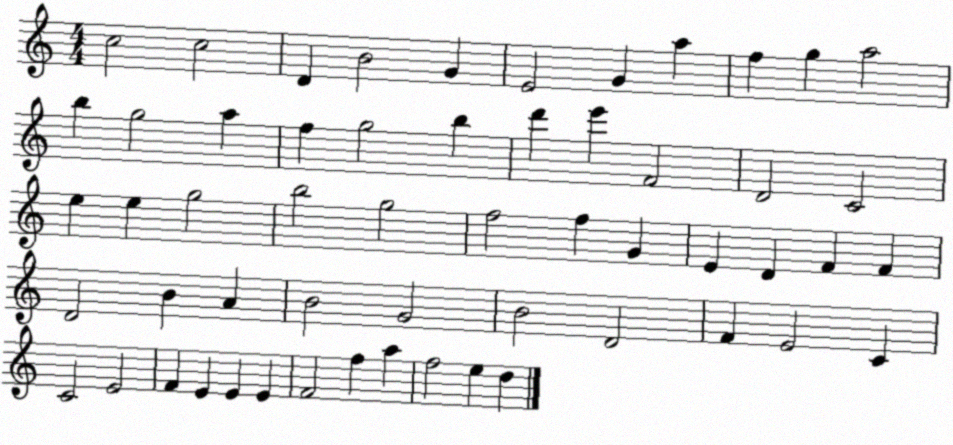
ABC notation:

X:1
T:
M:4/4
L:1/8
K:C
c4 c4 | D2 B4 G2 | E4 G2 a2 | f2 g2 a4 |
b2 g4 a2 | f2 g4 b2 | d'2 e'2 F4 | D4 C4 |
e2 e2 g4 | b4 g4 | f4 f2 G2 | E2 D2 F2 F2 |
D4 B2 A2 | B4 G4 | B4 D4 | F2 E4 C2 |
C4 E4 | F2 E2 E2 E2 | F4 f2 a2 | f4 e2 d2 |]